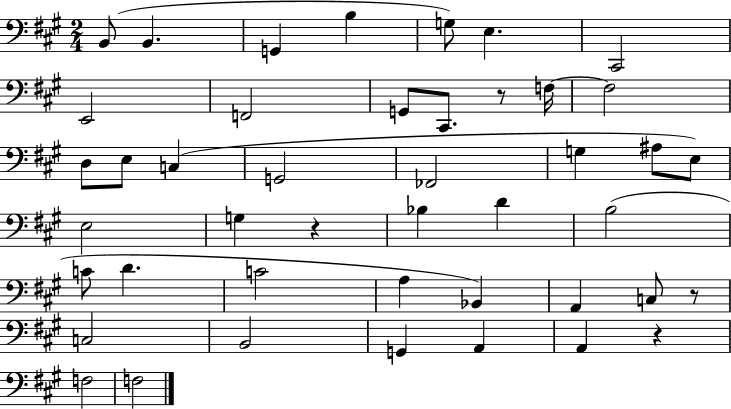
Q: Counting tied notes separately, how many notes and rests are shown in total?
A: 44